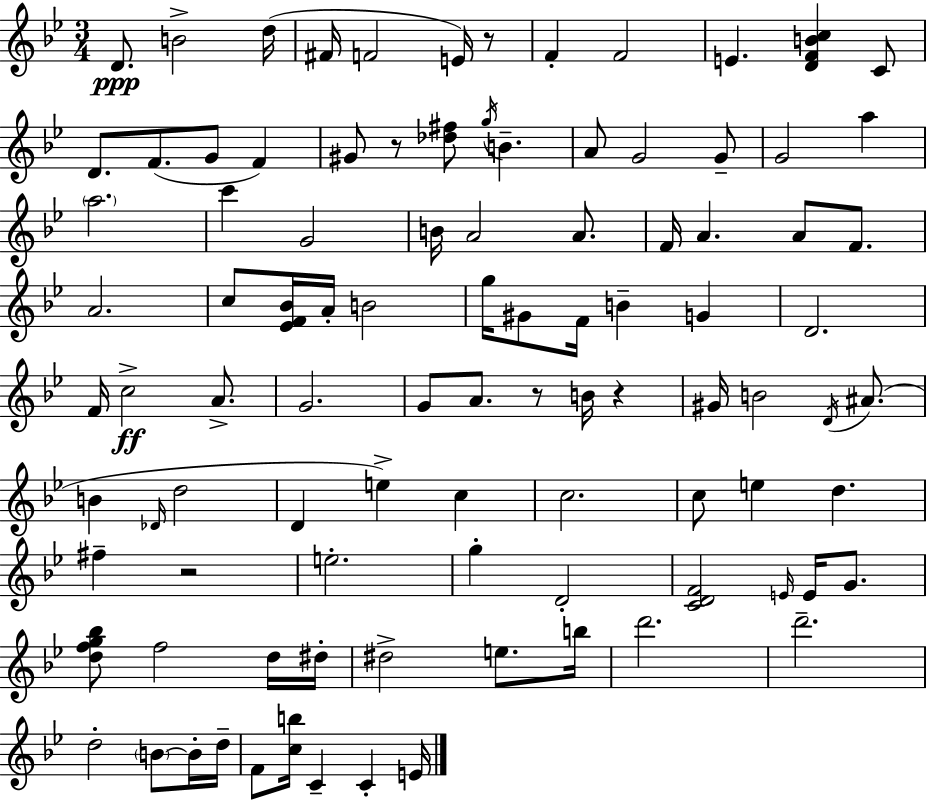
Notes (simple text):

D4/e. B4/h D5/s F#4/s F4/h E4/s R/e F4/q F4/h E4/q. [D4,F4,B4,C5]/q C4/e D4/e. F4/e. G4/e F4/q G#4/e R/e [Db5,F#5]/e {G5/s} B4/q. A4/e G4/h G4/e G4/h A5/q A5/h. C6/q G4/h B4/s A4/h A4/e. F4/s A4/q. A4/e F4/e. A4/h. C5/e [Eb4,F4,Bb4]/s A4/s B4/h G5/s G#4/e F4/s B4/q G4/q D4/h. F4/s C5/h A4/e. G4/h. G4/e A4/e. R/e B4/s R/q G#4/s B4/h {D4/s} A#4/e. B4/q {Db4/s} D5/h D4/q E5/q C5/q C5/h. C5/e E5/q D5/q. F#5/q R/h E5/h. G5/q D4/h [C4,D4,F4]/h {E4/s} E4/s G4/e. [D5,F5,G5,Bb5]/e F5/h D5/s D#5/s D#5/h E5/e. B5/s D6/h. D6/h. D5/h B4/e B4/s D5/s F4/e [C5,B5]/s C4/q C4/q E4/s